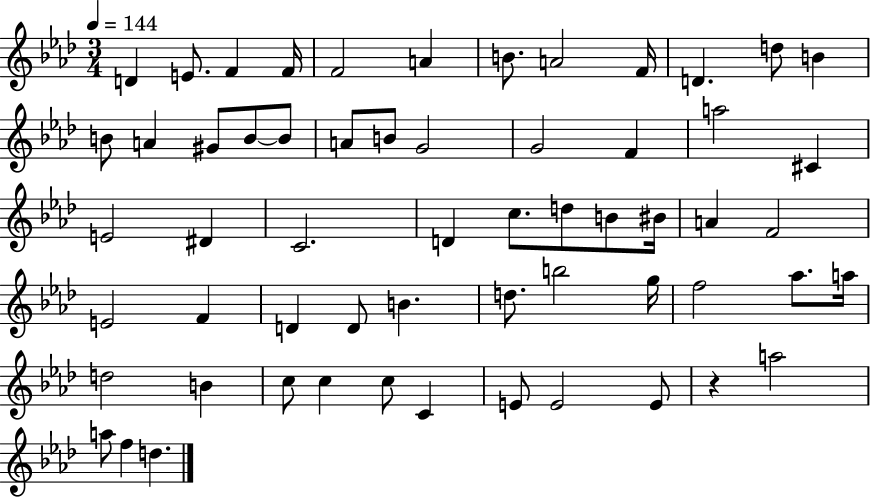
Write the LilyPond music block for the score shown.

{
  \clef treble
  \numericTimeSignature
  \time 3/4
  \key aes \major
  \tempo 4 = 144
  d'4 e'8. f'4 f'16 | f'2 a'4 | b'8. a'2 f'16 | d'4. d''8 b'4 | \break b'8 a'4 gis'8 b'8~ b'8 | a'8 b'8 g'2 | g'2 f'4 | a''2 cis'4 | \break e'2 dis'4 | c'2. | d'4 c''8. d''8 b'8 bis'16 | a'4 f'2 | \break e'2 f'4 | d'4 d'8 b'4. | d''8. b''2 g''16 | f''2 aes''8. a''16 | \break d''2 b'4 | c''8 c''4 c''8 c'4 | e'8 e'2 e'8 | r4 a''2 | \break a''8 f''4 d''4. | \bar "|."
}